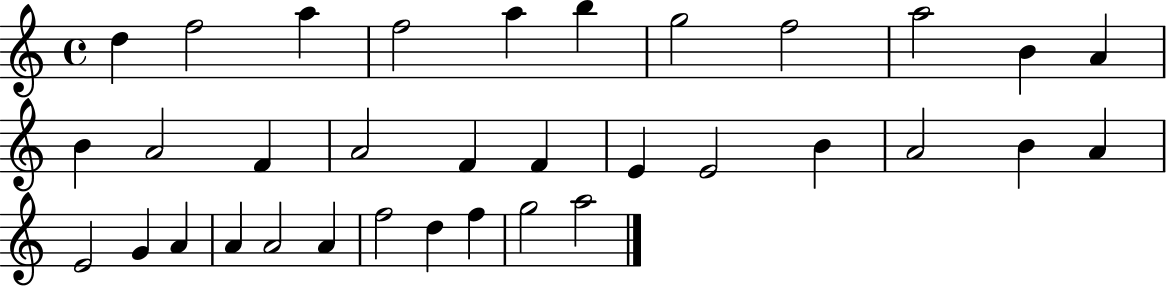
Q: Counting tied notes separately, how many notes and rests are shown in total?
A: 34